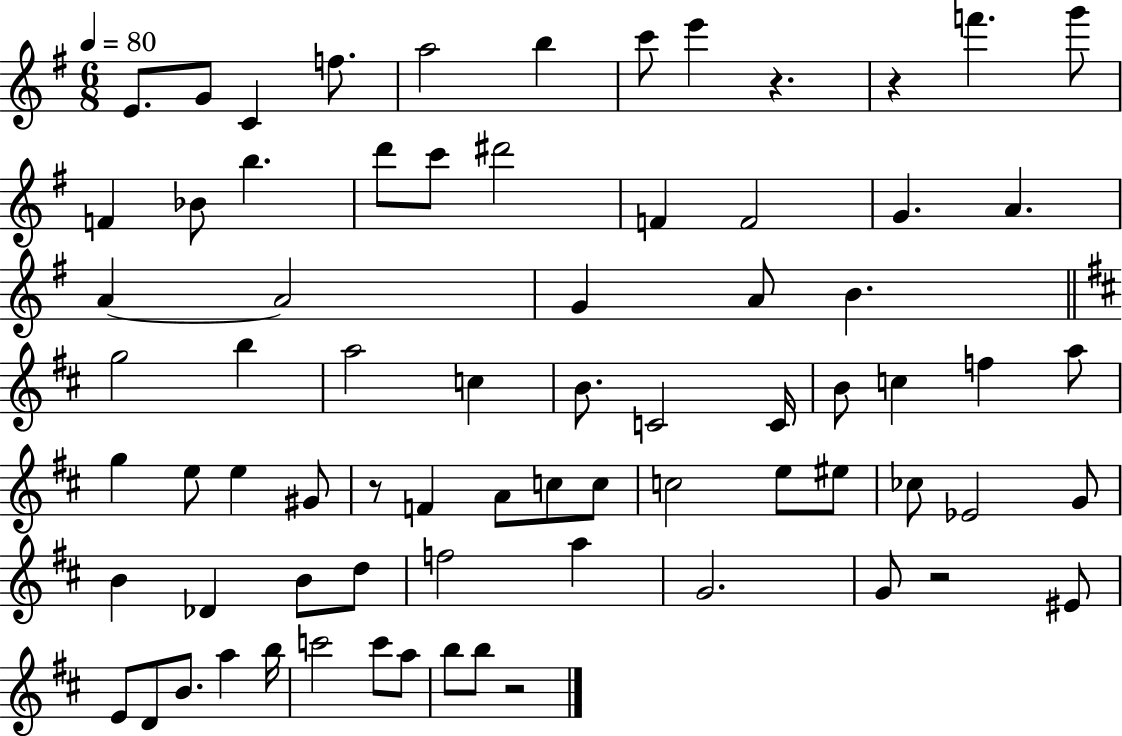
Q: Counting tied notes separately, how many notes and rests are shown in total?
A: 74